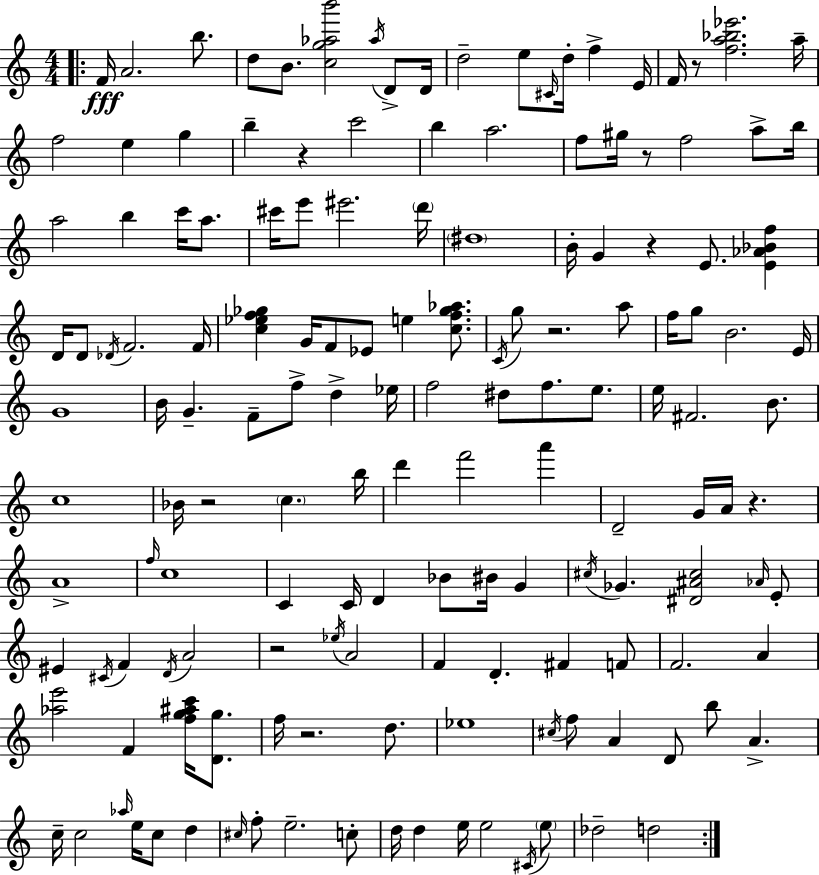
{
  \clef treble
  \numericTimeSignature
  \time 4/4
  \key a \minor
  \repeat volta 2 { \bar ".|:" f'16\fff a'2. b''8. | d''8 b'8. <c'' g'' aes'' b'''>2 \acciaccatura { aes''16 } d'8-> d'16 | d''2-- e''8 \grace { cis'16 } d''16-. f''4-> e'16 | f'16 r8 <f'' a'' bes'' ees'''>2. a''16-- | \break f''2 e''4 g''4 | b''4-- r4 c'''2 | b''4 a''2. | f''8 gis''16 r8 f''2 a''8-> b''16 | \break a''2 b''4 c'''16 a''8. | cis'''16 e'''8 eis'''2. \parenthesize d'''16 | \parenthesize dis''1 | b'16-. g'4 r4 e'8. <e' aes' bes' f''>4 | \break d'16 d'8 \acciaccatura { des'16 } f'2. f'16 | <c'' ees'' f'' ges''>4 g'16 f'8 ees'8 e''4 <c'' f'' ges'' aes''>8. | \acciaccatura { c'16 } g''8 r2. a''8 | f''16 g''8 b'2. e'16 | \break g'1 | b'16 g'4.-- f'8-- f''8-> d''4-> ees''16 | f''2 dis''8 f''8. e''8. | e''16 fis'2. b'8. | \break c''1 | bes'16 r2 \parenthesize c''4. b''16 | d'''4 f'''2 a'''4 | d'2-- g'16 a'16 r4. | \break a'1-> | \grace { f''16 } c''1 | c'4 c'16 d'4 bes'8 bis'16 g'4 | \acciaccatura { cis''16 } ges'4. <dis' ais' cis''>2 \grace { aes'16 } e'8-. | \break eis'4 \acciaccatura { cis'16 } f'4 \acciaccatura { d'16 } a'2 | r2 \acciaccatura { ees''16 } a'2 | f'4 d'4.-. fis'4 f'8 | f'2. a'4 | \break <aes'' e'''>2 f'4 <f'' g'' ais'' c'''>16 <d' g''>8. | f''16 r2. d''8. | ees''1 | \acciaccatura { cis''16 } f''8 a'4 d'8 b''8 a'4.-> | \break c''16-- c''2 \grace { aes''16 } e''16 c''8 d''4 | \grace { cis''16 } f''8-. e''2.-- c''8-. | d''16 d''4 e''16 e''2 \acciaccatura { cis'16 } \parenthesize e''8 | des''2-- d''2 | \break }
}